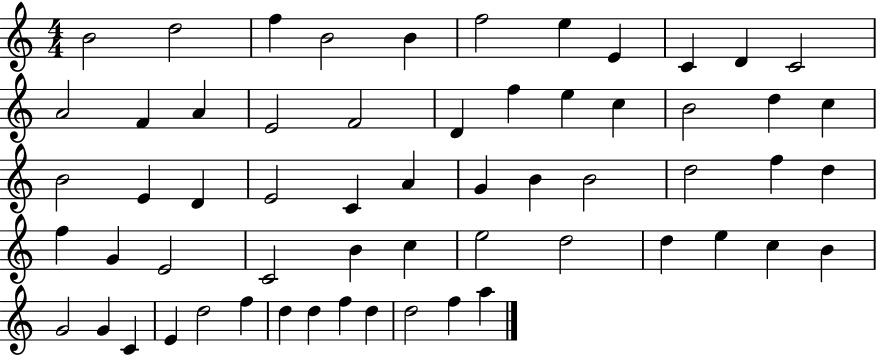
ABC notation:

X:1
T:
M:4/4
L:1/8
K:C
B4 d4 | f2 B4 B2 | f4 e2 E2 | C2 D2 C4 |
A4 F2 A2 | E4 F4 | D2 f2 e2 c2 | B4 d2 c2 |
B4 E2 D2 | E4 C2 A2 | G2 B2 B4 | d4 f2 d2 |
f2 G2 E4 | C4 B2 c2 | e4 d4 | d2 e2 c2 B2 |
G4 G2 C2 | E2 d4 f2 | d2 d2 f2 d2 | d4 f2 a2 |]